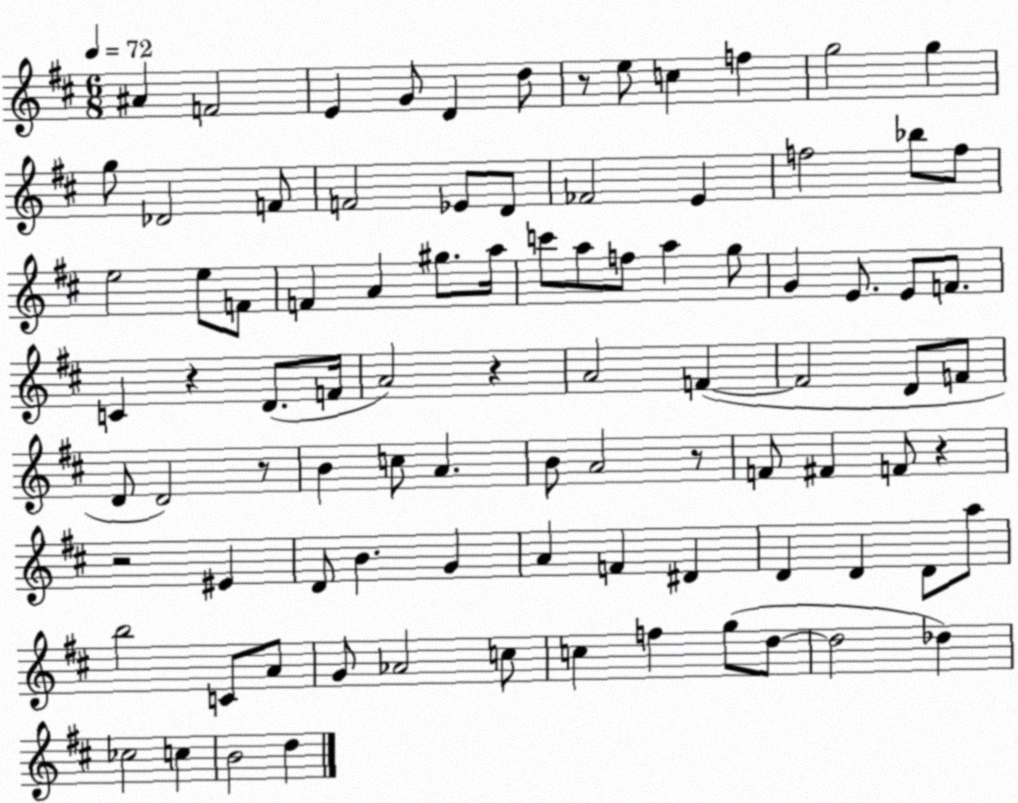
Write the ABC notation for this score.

X:1
T:
M:6/8
L:1/8
Q:1/4=72
K:D
^A2 =F4 | E2 G D2 d | z e =c2 =f2 | g4 g2 |
g _D4 =F | =F4 _E D | _F4 E2 | =f4 _b =f |
e4 e =F | =F2 A2 ^g3/2 a/2 | =c' a =f a2 g | G2 E3/2 E =F3/2 |
=C2 z2 (D3/2 =F/2 | A4) z2 | A4 (=F2- | =F4 D =F |
D D4) z | B2 =c A3 | B A4 z | =F ^F2 =F z2 |
z4 ^E2 | D B3 G2 | A2 =F2 ^D2 | D2 D2 D a |
b4 =C A | G _A4 =c | =c2 =f2 (g d- | d4 _d2) |
_c4 =c2 | B4 d2 |]